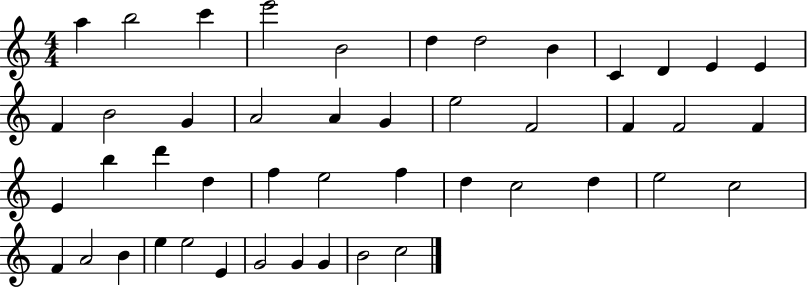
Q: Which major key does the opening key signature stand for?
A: C major